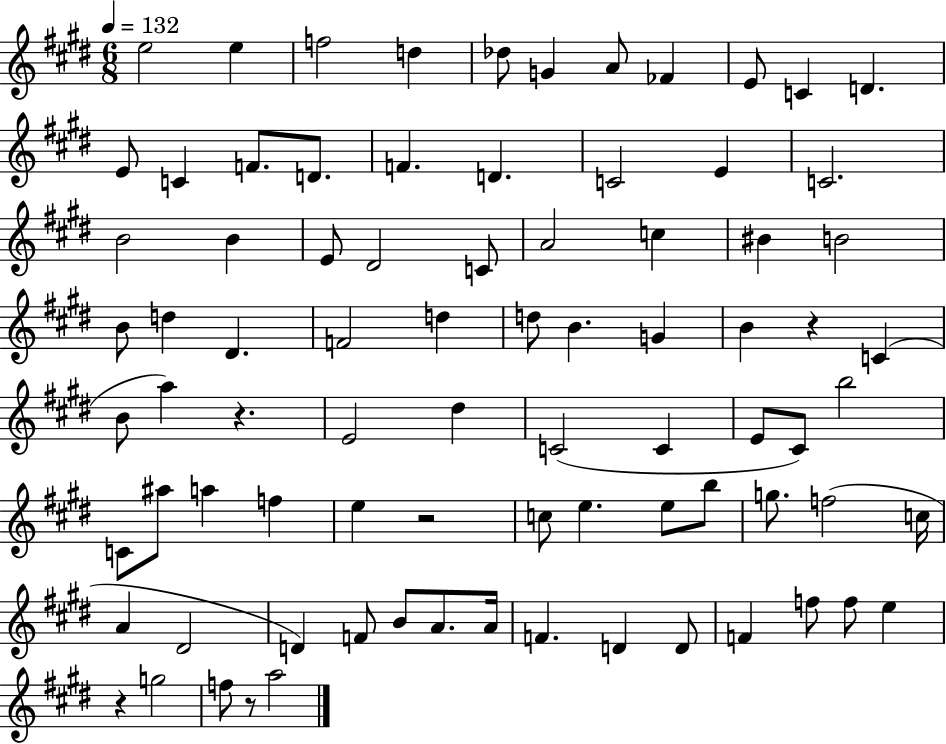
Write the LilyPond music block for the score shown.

{
  \clef treble
  \numericTimeSignature
  \time 6/8
  \key e \major
  \tempo 4 = 132
  e''2 e''4 | f''2 d''4 | des''8 g'4 a'8 fes'4 | e'8 c'4 d'4. | \break e'8 c'4 f'8. d'8. | f'4. d'4. | c'2 e'4 | c'2. | \break b'2 b'4 | e'8 dis'2 c'8 | a'2 c''4 | bis'4 b'2 | \break b'8 d''4 dis'4. | f'2 d''4 | d''8 b'4. g'4 | b'4 r4 c'4( | \break b'8 a''4) r4. | e'2 dis''4 | c'2( c'4 | e'8 cis'8) b''2 | \break c'8 ais''8 a''4 f''4 | e''4 r2 | c''8 e''4. e''8 b''8 | g''8. f''2( c''16 | \break a'4 dis'2 | d'4) f'8 b'8 a'8. a'16 | f'4. d'4 d'8 | f'4 f''8 f''8 e''4 | \break r4 g''2 | f''8 r8 a''2 | \bar "|."
}